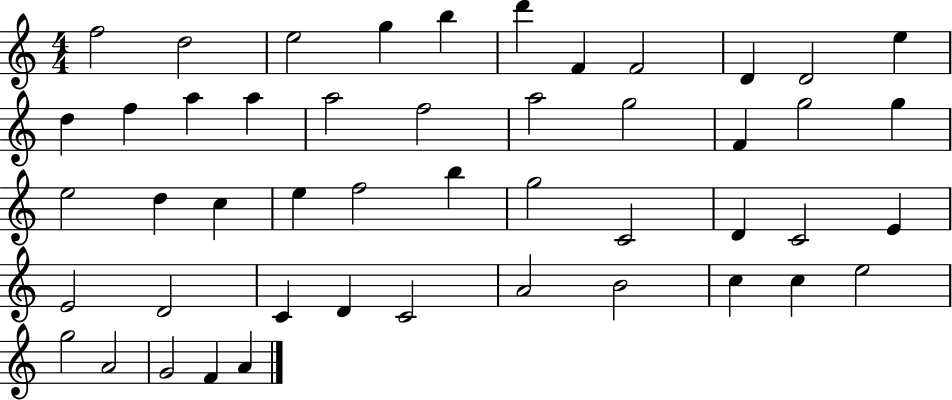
F5/h D5/h E5/h G5/q B5/q D6/q F4/q F4/h D4/q D4/h E5/q D5/q F5/q A5/q A5/q A5/h F5/h A5/h G5/h F4/q G5/h G5/q E5/h D5/q C5/q E5/q F5/h B5/q G5/h C4/h D4/q C4/h E4/q E4/h D4/h C4/q D4/q C4/h A4/h B4/h C5/q C5/q E5/h G5/h A4/h G4/h F4/q A4/q